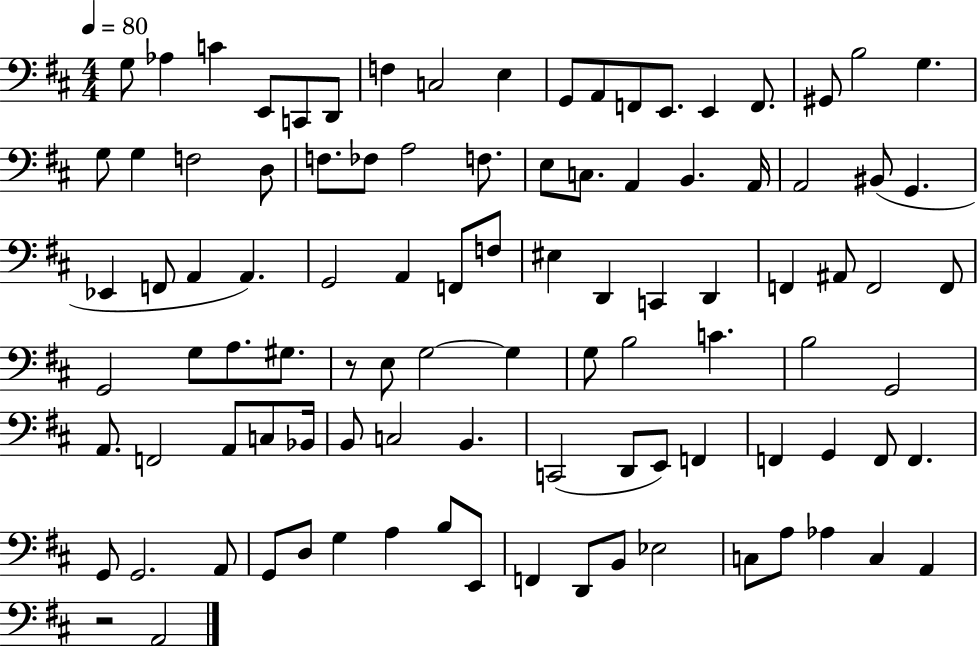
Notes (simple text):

G3/e Ab3/q C4/q E2/e C2/e D2/e F3/q C3/h E3/q G2/e A2/e F2/e E2/e. E2/q F2/e. G#2/e B3/h G3/q. G3/e G3/q F3/h D3/e F3/e. Fb3/e A3/h F3/e. E3/e C3/e. A2/q B2/q. A2/s A2/h B#2/e G2/q. Eb2/q F2/e A2/q A2/q. G2/h A2/q F2/e F3/e E#3/q D2/q C2/q D2/q F2/q A#2/e F2/h F2/e G2/h G3/e A3/e. G#3/e. R/e E3/e G3/h G3/q G3/e B3/h C4/q. B3/h G2/h A2/e. F2/h A2/e C3/e Bb2/s B2/e C3/h B2/q. C2/h D2/e E2/e F2/q F2/q G2/q F2/e F2/q. G2/e G2/h. A2/e G2/e D3/e G3/q A3/q B3/e E2/e F2/q D2/e B2/e Eb3/h C3/e A3/e Ab3/q C3/q A2/q R/h A2/h